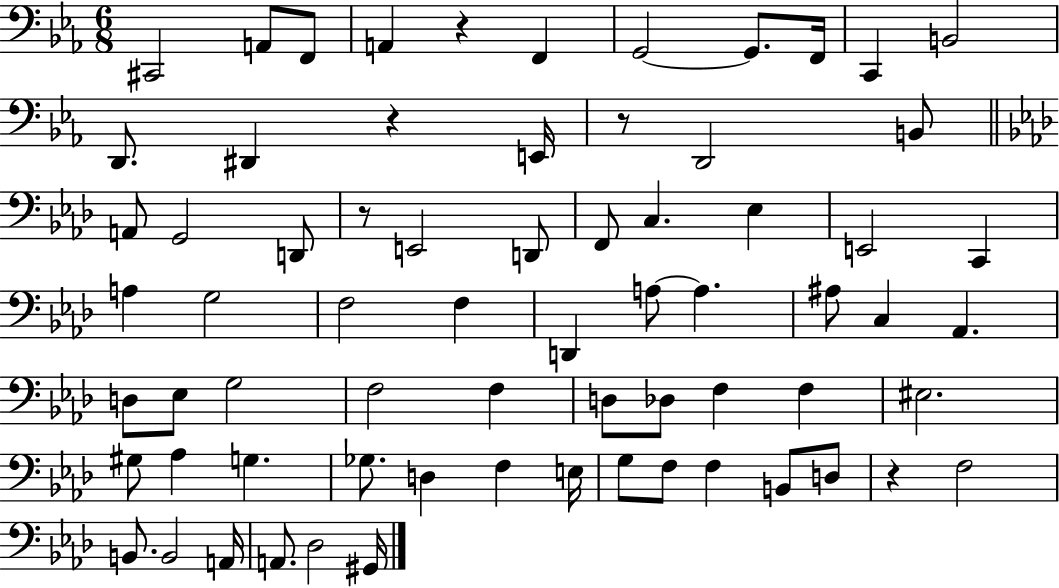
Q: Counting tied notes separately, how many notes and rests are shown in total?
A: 69